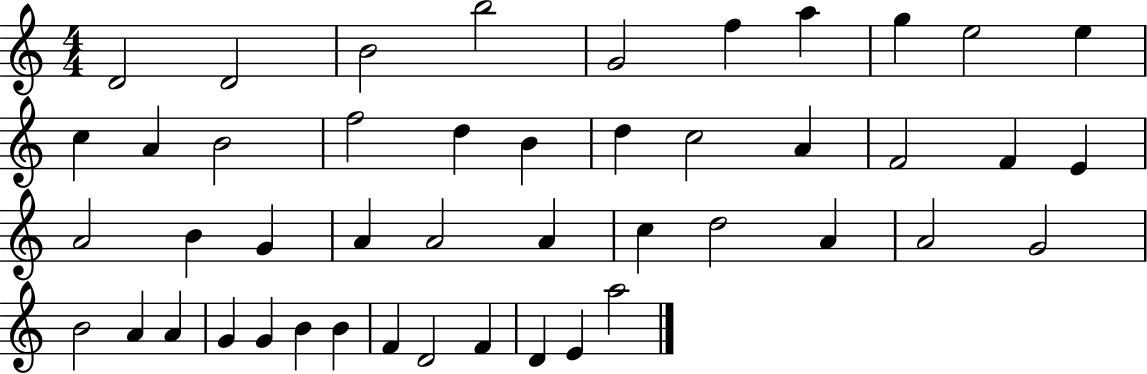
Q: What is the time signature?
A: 4/4